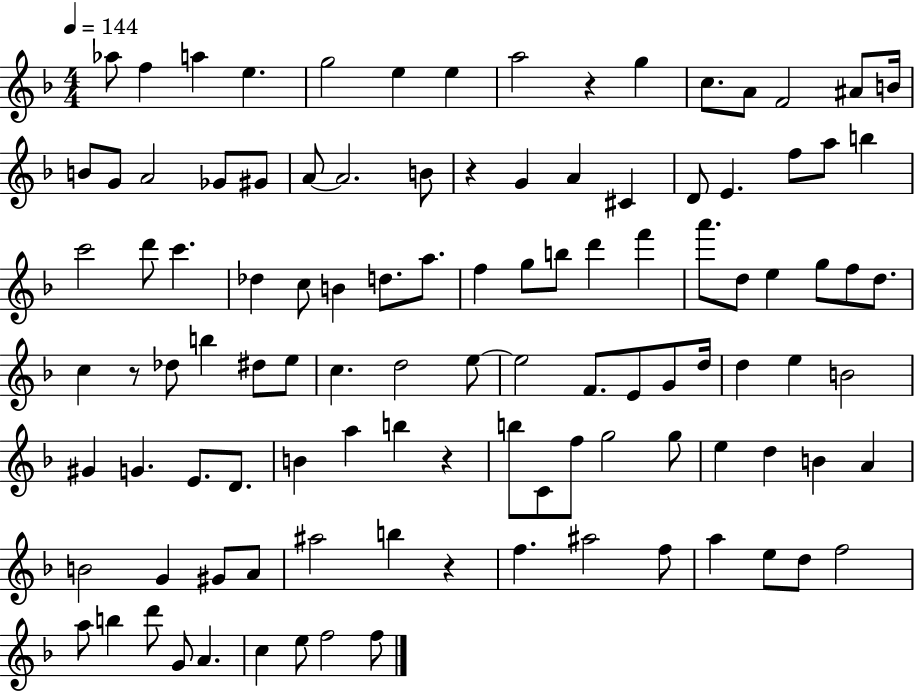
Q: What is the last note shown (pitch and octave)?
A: F5